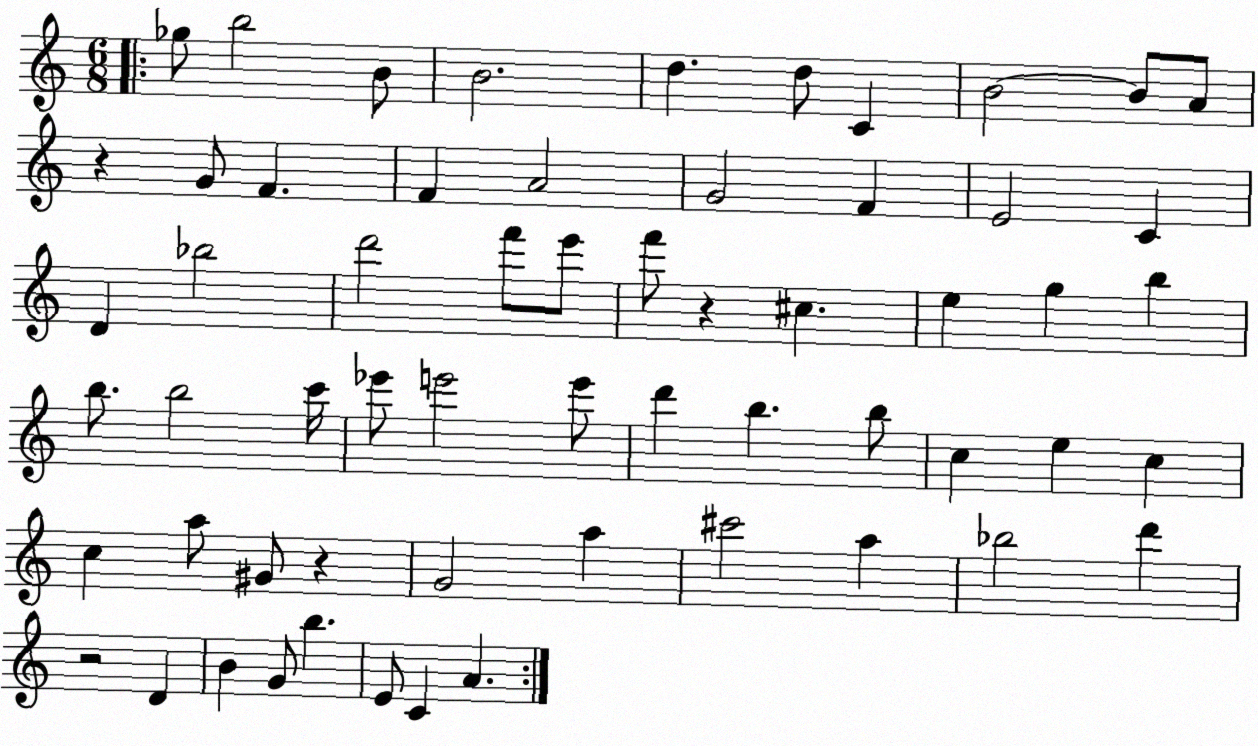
X:1
T:
M:6/8
L:1/8
K:C
|: _g b4 B | B6 | d3 d C2 | B4- B A |
z2 G F3 | F2 A4 | G4 F2 | E4 C2 |
D2 _b4 | d'4 f' e' | f' z2 ^c3 | e2 g2 b2 |
b3/2 b4 c'/2 | _e' =e'4 =e' | d'2 b3 b | c2 e2 c2 |
c2 a ^G z2 | G4 a2 | ^c'4 a2 | _b4 d'2 |
z4 D2 | B2 G b3 | E C2 A3 :|